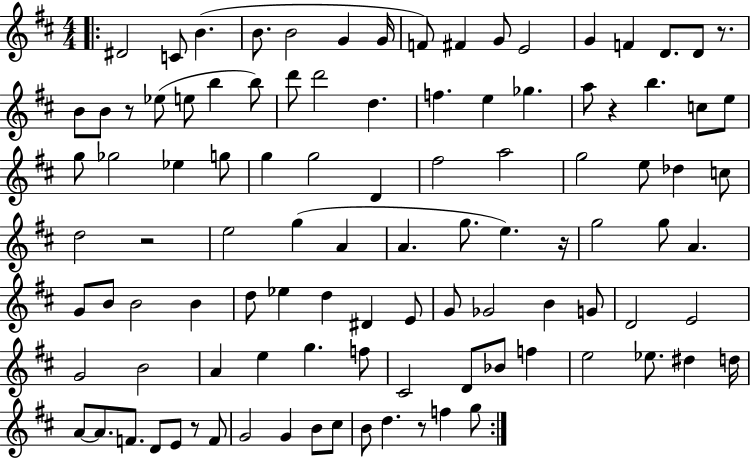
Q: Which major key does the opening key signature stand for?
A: D major